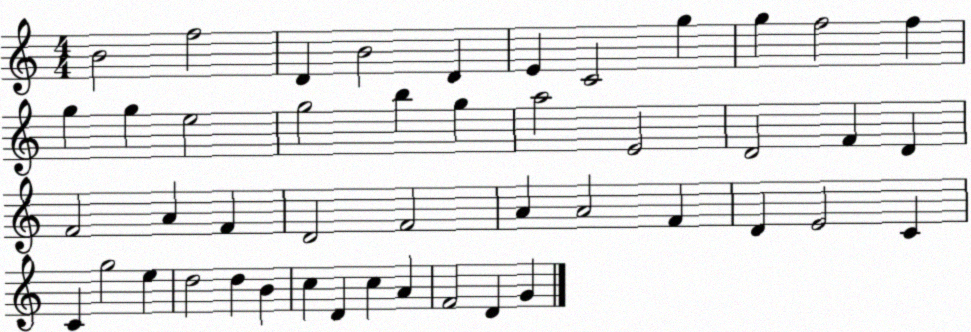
X:1
T:
M:4/4
L:1/8
K:C
B4 f4 | D2 B4 D2 | E2 C4 g2 | g2 f4 f2 |
g2 g2 e4 | g4 b2 g2 | a4 E4 | D4 F2 D2 |
F4 A2 F2 | D4 F4 | A2 A4 F2 | D2 E4 C2 |
C2 g4 e2 | d4 d2 B2 | c2 D2 c2 A2 | F4 D2 G2 |]